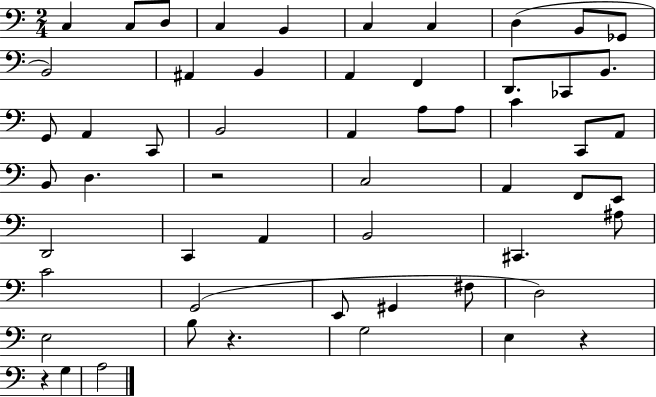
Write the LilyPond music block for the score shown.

{
  \clef bass
  \numericTimeSignature
  \time 2/4
  \key c \major
  c4 c8 d8 | c4 b,4 | c4 c4 | d4( b,8 ges,8 | \break b,2) | ais,4 b,4 | a,4 f,4 | d,8. ces,8 b,8. | \break g,8 a,4 c,8 | b,2 | a,4 a8 a8 | c'4 c,8 a,8 | \break b,8 d4. | r2 | c2 | a,4 f,8 e,8 | \break d,2 | c,4 a,4 | b,2 | cis,4. ais8 | \break c'2 | g,2( | e,8 gis,4 fis8 | d2) | \break e2 | b8 r4. | g2 | e4 r4 | \break r4 g4 | a2 | \bar "|."
}